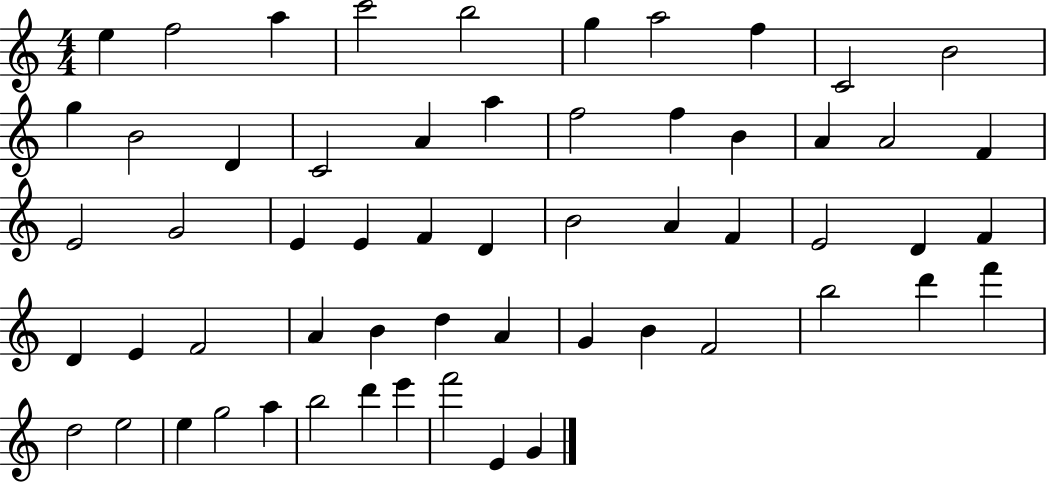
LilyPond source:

{
  \clef treble
  \numericTimeSignature
  \time 4/4
  \key c \major
  e''4 f''2 a''4 | c'''2 b''2 | g''4 a''2 f''4 | c'2 b'2 | \break g''4 b'2 d'4 | c'2 a'4 a''4 | f''2 f''4 b'4 | a'4 a'2 f'4 | \break e'2 g'2 | e'4 e'4 f'4 d'4 | b'2 a'4 f'4 | e'2 d'4 f'4 | \break d'4 e'4 f'2 | a'4 b'4 d''4 a'4 | g'4 b'4 f'2 | b''2 d'''4 f'''4 | \break d''2 e''2 | e''4 g''2 a''4 | b''2 d'''4 e'''4 | f'''2 e'4 g'4 | \break \bar "|."
}